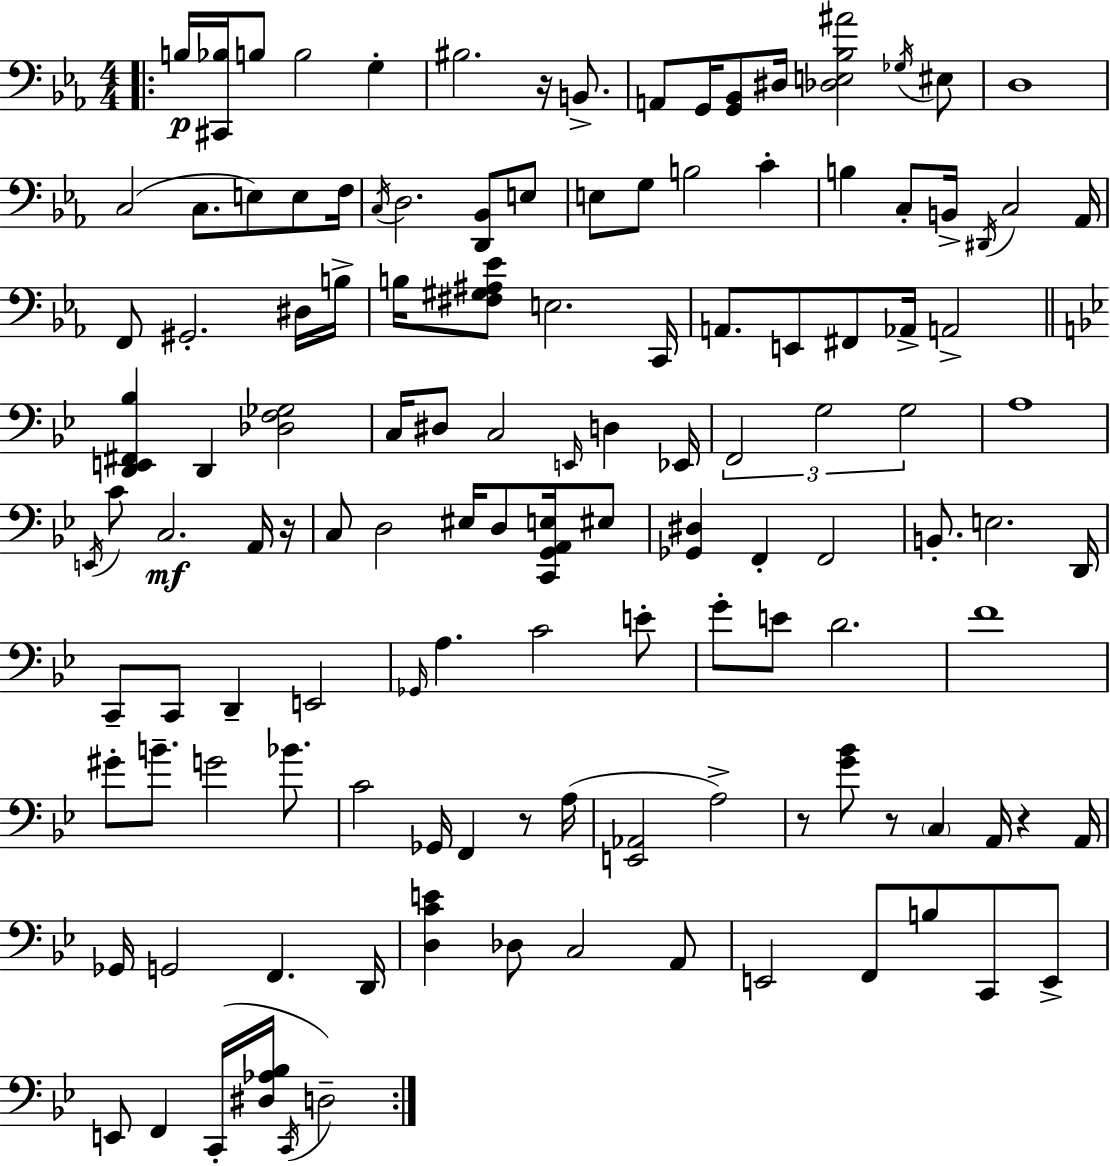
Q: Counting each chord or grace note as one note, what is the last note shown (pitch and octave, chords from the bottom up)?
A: D3